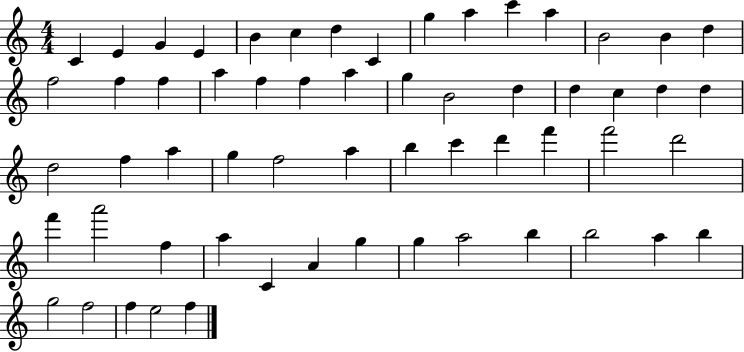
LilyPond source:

{
  \clef treble
  \numericTimeSignature
  \time 4/4
  \key c \major
  c'4 e'4 g'4 e'4 | b'4 c''4 d''4 c'4 | g''4 a''4 c'''4 a''4 | b'2 b'4 d''4 | \break f''2 f''4 f''4 | a''4 f''4 f''4 a''4 | g''4 b'2 d''4 | d''4 c''4 d''4 d''4 | \break d''2 f''4 a''4 | g''4 f''2 a''4 | b''4 c'''4 d'''4 f'''4 | f'''2 d'''2 | \break f'''4 a'''2 f''4 | a''4 c'4 a'4 g''4 | g''4 a''2 b''4 | b''2 a''4 b''4 | \break g''2 f''2 | f''4 e''2 f''4 | \bar "|."
}